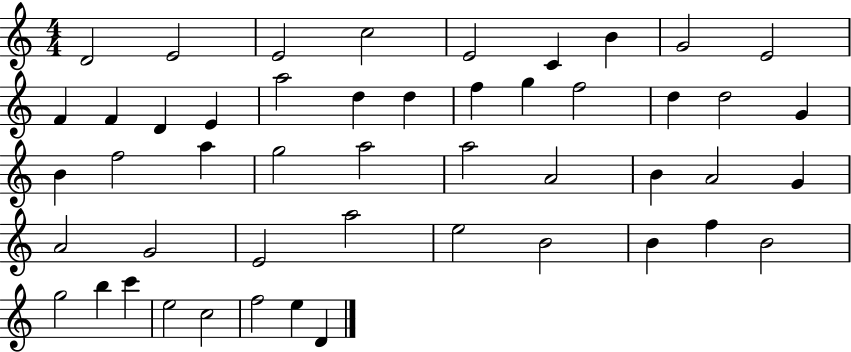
{
  \clef treble
  \numericTimeSignature
  \time 4/4
  \key c \major
  d'2 e'2 | e'2 c''2 | e'2 c'4 b'4 | g'2 e'2 | \break f'4 f'4 d'4 e'4 | a''2 d''4 d''4 | f''4 g''4 f''2 | d''4 d''2 g'4 | \break b'4 f''2 a''4 | g''2 a''2 | a''2 a'2 | b'4 a'2 g'4 | \break a'2 g'2 | e'2 a''2 | e''2 b'2 | b'4 f''4 b'2 | \break g''2 b''4 c'''4 | e''2 c''2 | f''2 e''4 d'4 | \bar "|."
}